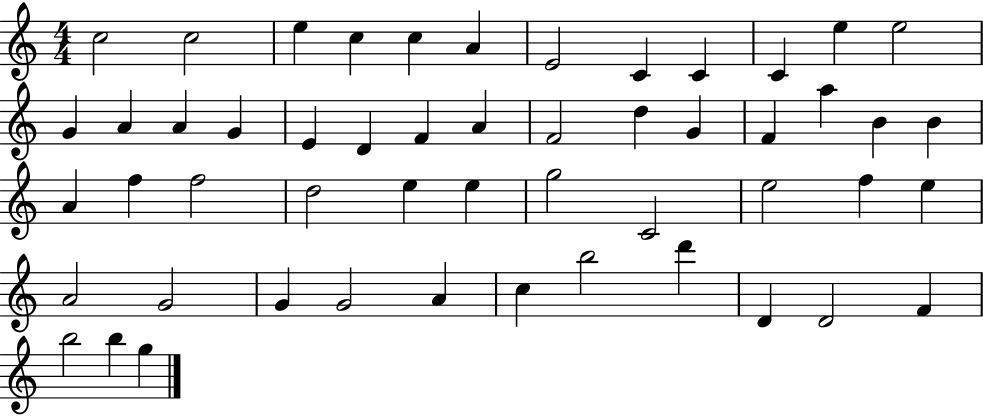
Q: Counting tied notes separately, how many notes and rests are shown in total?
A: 52